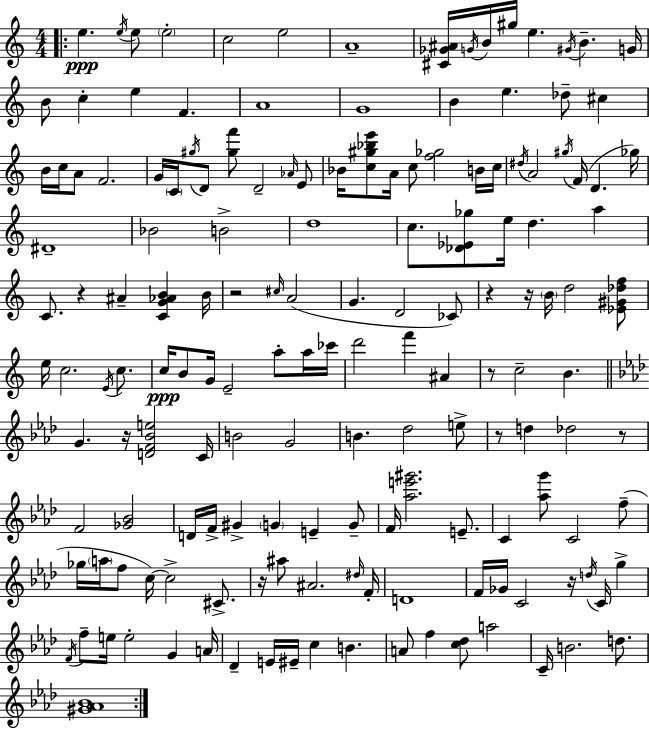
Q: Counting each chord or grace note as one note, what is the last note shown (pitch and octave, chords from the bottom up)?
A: [G#4,Ab4,Bb4]